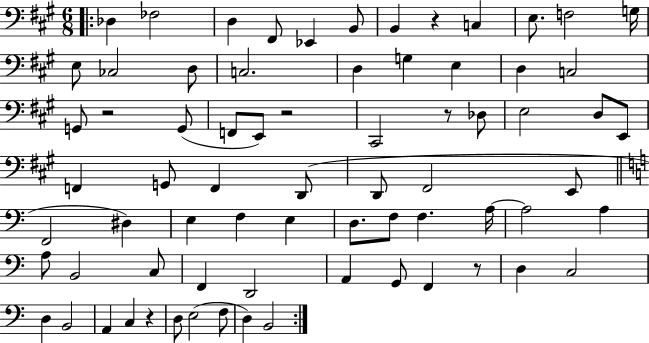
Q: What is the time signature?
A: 6/8